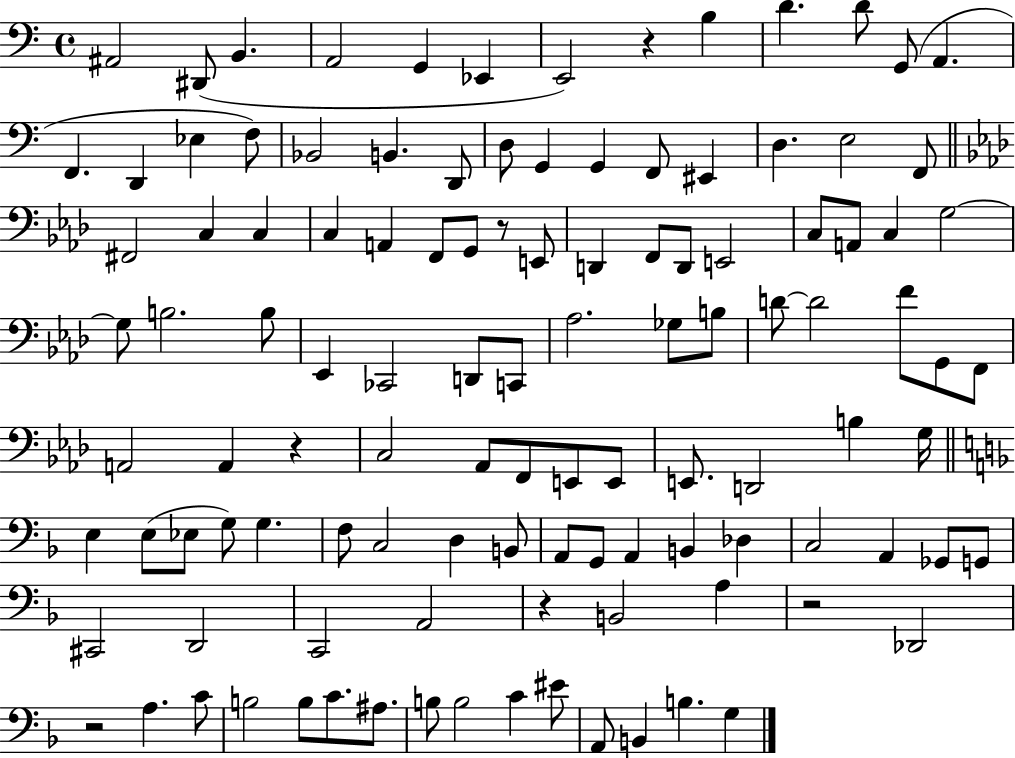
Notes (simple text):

A#2/h D#2/e B2/q. A2/h G2/q Eb2/q E2/h R/q B3/q D4/q. D4/e G2/e A2/q. F2/q. D2/q Eb3/q F3/e Bb2/h B2/q. D2/e D3/e G2/q G2/q F2/e E#2/q D3/q. E3/h F2/e F#2/h C3/q C3/q C3/q A2/q F2/e G2/e R/e E2/e D2/q F2/e D2/e E2/h C3/e A2/e C3/q G3/h G3/e B3/h. B3/e Eb2/q Cb2/h D2/e C2/e Ab3/h. Gb3/e B3/e D4/e D4/h F4/e G2/e F2/e A2/h A2/q R/q C3/h Ab2/e F2/e E2/e E2/e E2/e. D2/h B3/q G3/s E3/q E3/e Eb3/e G3/e G3/q. F3/e C3/h D3/q B2/e A2/e G2/e A2/q B2/q Db3/q C3/h A2/q Gb2/e G2/e C#2/h D2/h C2/h A2/h R/q B2/h A3/q R/h Db2/h R/h A3/q. C4/e B3/h B3/e C4/e. A#3/e. B3/e B3/h C4/q E#4/e A2/e B2/q B3/q. G3/q